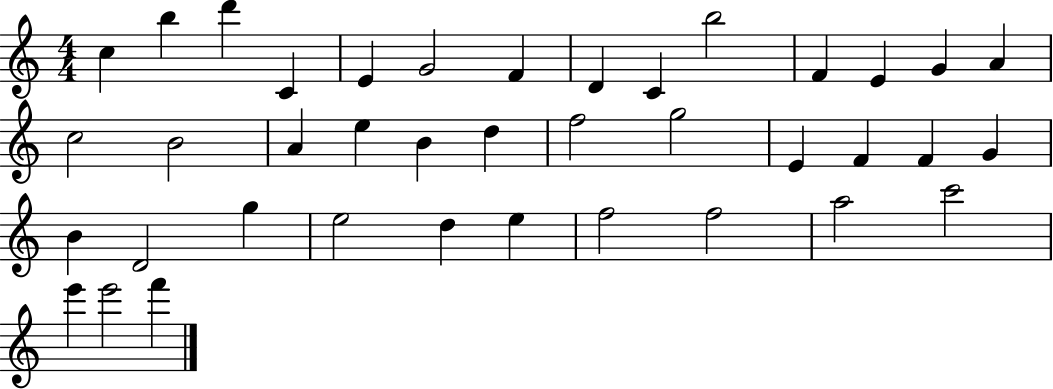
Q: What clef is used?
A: treble